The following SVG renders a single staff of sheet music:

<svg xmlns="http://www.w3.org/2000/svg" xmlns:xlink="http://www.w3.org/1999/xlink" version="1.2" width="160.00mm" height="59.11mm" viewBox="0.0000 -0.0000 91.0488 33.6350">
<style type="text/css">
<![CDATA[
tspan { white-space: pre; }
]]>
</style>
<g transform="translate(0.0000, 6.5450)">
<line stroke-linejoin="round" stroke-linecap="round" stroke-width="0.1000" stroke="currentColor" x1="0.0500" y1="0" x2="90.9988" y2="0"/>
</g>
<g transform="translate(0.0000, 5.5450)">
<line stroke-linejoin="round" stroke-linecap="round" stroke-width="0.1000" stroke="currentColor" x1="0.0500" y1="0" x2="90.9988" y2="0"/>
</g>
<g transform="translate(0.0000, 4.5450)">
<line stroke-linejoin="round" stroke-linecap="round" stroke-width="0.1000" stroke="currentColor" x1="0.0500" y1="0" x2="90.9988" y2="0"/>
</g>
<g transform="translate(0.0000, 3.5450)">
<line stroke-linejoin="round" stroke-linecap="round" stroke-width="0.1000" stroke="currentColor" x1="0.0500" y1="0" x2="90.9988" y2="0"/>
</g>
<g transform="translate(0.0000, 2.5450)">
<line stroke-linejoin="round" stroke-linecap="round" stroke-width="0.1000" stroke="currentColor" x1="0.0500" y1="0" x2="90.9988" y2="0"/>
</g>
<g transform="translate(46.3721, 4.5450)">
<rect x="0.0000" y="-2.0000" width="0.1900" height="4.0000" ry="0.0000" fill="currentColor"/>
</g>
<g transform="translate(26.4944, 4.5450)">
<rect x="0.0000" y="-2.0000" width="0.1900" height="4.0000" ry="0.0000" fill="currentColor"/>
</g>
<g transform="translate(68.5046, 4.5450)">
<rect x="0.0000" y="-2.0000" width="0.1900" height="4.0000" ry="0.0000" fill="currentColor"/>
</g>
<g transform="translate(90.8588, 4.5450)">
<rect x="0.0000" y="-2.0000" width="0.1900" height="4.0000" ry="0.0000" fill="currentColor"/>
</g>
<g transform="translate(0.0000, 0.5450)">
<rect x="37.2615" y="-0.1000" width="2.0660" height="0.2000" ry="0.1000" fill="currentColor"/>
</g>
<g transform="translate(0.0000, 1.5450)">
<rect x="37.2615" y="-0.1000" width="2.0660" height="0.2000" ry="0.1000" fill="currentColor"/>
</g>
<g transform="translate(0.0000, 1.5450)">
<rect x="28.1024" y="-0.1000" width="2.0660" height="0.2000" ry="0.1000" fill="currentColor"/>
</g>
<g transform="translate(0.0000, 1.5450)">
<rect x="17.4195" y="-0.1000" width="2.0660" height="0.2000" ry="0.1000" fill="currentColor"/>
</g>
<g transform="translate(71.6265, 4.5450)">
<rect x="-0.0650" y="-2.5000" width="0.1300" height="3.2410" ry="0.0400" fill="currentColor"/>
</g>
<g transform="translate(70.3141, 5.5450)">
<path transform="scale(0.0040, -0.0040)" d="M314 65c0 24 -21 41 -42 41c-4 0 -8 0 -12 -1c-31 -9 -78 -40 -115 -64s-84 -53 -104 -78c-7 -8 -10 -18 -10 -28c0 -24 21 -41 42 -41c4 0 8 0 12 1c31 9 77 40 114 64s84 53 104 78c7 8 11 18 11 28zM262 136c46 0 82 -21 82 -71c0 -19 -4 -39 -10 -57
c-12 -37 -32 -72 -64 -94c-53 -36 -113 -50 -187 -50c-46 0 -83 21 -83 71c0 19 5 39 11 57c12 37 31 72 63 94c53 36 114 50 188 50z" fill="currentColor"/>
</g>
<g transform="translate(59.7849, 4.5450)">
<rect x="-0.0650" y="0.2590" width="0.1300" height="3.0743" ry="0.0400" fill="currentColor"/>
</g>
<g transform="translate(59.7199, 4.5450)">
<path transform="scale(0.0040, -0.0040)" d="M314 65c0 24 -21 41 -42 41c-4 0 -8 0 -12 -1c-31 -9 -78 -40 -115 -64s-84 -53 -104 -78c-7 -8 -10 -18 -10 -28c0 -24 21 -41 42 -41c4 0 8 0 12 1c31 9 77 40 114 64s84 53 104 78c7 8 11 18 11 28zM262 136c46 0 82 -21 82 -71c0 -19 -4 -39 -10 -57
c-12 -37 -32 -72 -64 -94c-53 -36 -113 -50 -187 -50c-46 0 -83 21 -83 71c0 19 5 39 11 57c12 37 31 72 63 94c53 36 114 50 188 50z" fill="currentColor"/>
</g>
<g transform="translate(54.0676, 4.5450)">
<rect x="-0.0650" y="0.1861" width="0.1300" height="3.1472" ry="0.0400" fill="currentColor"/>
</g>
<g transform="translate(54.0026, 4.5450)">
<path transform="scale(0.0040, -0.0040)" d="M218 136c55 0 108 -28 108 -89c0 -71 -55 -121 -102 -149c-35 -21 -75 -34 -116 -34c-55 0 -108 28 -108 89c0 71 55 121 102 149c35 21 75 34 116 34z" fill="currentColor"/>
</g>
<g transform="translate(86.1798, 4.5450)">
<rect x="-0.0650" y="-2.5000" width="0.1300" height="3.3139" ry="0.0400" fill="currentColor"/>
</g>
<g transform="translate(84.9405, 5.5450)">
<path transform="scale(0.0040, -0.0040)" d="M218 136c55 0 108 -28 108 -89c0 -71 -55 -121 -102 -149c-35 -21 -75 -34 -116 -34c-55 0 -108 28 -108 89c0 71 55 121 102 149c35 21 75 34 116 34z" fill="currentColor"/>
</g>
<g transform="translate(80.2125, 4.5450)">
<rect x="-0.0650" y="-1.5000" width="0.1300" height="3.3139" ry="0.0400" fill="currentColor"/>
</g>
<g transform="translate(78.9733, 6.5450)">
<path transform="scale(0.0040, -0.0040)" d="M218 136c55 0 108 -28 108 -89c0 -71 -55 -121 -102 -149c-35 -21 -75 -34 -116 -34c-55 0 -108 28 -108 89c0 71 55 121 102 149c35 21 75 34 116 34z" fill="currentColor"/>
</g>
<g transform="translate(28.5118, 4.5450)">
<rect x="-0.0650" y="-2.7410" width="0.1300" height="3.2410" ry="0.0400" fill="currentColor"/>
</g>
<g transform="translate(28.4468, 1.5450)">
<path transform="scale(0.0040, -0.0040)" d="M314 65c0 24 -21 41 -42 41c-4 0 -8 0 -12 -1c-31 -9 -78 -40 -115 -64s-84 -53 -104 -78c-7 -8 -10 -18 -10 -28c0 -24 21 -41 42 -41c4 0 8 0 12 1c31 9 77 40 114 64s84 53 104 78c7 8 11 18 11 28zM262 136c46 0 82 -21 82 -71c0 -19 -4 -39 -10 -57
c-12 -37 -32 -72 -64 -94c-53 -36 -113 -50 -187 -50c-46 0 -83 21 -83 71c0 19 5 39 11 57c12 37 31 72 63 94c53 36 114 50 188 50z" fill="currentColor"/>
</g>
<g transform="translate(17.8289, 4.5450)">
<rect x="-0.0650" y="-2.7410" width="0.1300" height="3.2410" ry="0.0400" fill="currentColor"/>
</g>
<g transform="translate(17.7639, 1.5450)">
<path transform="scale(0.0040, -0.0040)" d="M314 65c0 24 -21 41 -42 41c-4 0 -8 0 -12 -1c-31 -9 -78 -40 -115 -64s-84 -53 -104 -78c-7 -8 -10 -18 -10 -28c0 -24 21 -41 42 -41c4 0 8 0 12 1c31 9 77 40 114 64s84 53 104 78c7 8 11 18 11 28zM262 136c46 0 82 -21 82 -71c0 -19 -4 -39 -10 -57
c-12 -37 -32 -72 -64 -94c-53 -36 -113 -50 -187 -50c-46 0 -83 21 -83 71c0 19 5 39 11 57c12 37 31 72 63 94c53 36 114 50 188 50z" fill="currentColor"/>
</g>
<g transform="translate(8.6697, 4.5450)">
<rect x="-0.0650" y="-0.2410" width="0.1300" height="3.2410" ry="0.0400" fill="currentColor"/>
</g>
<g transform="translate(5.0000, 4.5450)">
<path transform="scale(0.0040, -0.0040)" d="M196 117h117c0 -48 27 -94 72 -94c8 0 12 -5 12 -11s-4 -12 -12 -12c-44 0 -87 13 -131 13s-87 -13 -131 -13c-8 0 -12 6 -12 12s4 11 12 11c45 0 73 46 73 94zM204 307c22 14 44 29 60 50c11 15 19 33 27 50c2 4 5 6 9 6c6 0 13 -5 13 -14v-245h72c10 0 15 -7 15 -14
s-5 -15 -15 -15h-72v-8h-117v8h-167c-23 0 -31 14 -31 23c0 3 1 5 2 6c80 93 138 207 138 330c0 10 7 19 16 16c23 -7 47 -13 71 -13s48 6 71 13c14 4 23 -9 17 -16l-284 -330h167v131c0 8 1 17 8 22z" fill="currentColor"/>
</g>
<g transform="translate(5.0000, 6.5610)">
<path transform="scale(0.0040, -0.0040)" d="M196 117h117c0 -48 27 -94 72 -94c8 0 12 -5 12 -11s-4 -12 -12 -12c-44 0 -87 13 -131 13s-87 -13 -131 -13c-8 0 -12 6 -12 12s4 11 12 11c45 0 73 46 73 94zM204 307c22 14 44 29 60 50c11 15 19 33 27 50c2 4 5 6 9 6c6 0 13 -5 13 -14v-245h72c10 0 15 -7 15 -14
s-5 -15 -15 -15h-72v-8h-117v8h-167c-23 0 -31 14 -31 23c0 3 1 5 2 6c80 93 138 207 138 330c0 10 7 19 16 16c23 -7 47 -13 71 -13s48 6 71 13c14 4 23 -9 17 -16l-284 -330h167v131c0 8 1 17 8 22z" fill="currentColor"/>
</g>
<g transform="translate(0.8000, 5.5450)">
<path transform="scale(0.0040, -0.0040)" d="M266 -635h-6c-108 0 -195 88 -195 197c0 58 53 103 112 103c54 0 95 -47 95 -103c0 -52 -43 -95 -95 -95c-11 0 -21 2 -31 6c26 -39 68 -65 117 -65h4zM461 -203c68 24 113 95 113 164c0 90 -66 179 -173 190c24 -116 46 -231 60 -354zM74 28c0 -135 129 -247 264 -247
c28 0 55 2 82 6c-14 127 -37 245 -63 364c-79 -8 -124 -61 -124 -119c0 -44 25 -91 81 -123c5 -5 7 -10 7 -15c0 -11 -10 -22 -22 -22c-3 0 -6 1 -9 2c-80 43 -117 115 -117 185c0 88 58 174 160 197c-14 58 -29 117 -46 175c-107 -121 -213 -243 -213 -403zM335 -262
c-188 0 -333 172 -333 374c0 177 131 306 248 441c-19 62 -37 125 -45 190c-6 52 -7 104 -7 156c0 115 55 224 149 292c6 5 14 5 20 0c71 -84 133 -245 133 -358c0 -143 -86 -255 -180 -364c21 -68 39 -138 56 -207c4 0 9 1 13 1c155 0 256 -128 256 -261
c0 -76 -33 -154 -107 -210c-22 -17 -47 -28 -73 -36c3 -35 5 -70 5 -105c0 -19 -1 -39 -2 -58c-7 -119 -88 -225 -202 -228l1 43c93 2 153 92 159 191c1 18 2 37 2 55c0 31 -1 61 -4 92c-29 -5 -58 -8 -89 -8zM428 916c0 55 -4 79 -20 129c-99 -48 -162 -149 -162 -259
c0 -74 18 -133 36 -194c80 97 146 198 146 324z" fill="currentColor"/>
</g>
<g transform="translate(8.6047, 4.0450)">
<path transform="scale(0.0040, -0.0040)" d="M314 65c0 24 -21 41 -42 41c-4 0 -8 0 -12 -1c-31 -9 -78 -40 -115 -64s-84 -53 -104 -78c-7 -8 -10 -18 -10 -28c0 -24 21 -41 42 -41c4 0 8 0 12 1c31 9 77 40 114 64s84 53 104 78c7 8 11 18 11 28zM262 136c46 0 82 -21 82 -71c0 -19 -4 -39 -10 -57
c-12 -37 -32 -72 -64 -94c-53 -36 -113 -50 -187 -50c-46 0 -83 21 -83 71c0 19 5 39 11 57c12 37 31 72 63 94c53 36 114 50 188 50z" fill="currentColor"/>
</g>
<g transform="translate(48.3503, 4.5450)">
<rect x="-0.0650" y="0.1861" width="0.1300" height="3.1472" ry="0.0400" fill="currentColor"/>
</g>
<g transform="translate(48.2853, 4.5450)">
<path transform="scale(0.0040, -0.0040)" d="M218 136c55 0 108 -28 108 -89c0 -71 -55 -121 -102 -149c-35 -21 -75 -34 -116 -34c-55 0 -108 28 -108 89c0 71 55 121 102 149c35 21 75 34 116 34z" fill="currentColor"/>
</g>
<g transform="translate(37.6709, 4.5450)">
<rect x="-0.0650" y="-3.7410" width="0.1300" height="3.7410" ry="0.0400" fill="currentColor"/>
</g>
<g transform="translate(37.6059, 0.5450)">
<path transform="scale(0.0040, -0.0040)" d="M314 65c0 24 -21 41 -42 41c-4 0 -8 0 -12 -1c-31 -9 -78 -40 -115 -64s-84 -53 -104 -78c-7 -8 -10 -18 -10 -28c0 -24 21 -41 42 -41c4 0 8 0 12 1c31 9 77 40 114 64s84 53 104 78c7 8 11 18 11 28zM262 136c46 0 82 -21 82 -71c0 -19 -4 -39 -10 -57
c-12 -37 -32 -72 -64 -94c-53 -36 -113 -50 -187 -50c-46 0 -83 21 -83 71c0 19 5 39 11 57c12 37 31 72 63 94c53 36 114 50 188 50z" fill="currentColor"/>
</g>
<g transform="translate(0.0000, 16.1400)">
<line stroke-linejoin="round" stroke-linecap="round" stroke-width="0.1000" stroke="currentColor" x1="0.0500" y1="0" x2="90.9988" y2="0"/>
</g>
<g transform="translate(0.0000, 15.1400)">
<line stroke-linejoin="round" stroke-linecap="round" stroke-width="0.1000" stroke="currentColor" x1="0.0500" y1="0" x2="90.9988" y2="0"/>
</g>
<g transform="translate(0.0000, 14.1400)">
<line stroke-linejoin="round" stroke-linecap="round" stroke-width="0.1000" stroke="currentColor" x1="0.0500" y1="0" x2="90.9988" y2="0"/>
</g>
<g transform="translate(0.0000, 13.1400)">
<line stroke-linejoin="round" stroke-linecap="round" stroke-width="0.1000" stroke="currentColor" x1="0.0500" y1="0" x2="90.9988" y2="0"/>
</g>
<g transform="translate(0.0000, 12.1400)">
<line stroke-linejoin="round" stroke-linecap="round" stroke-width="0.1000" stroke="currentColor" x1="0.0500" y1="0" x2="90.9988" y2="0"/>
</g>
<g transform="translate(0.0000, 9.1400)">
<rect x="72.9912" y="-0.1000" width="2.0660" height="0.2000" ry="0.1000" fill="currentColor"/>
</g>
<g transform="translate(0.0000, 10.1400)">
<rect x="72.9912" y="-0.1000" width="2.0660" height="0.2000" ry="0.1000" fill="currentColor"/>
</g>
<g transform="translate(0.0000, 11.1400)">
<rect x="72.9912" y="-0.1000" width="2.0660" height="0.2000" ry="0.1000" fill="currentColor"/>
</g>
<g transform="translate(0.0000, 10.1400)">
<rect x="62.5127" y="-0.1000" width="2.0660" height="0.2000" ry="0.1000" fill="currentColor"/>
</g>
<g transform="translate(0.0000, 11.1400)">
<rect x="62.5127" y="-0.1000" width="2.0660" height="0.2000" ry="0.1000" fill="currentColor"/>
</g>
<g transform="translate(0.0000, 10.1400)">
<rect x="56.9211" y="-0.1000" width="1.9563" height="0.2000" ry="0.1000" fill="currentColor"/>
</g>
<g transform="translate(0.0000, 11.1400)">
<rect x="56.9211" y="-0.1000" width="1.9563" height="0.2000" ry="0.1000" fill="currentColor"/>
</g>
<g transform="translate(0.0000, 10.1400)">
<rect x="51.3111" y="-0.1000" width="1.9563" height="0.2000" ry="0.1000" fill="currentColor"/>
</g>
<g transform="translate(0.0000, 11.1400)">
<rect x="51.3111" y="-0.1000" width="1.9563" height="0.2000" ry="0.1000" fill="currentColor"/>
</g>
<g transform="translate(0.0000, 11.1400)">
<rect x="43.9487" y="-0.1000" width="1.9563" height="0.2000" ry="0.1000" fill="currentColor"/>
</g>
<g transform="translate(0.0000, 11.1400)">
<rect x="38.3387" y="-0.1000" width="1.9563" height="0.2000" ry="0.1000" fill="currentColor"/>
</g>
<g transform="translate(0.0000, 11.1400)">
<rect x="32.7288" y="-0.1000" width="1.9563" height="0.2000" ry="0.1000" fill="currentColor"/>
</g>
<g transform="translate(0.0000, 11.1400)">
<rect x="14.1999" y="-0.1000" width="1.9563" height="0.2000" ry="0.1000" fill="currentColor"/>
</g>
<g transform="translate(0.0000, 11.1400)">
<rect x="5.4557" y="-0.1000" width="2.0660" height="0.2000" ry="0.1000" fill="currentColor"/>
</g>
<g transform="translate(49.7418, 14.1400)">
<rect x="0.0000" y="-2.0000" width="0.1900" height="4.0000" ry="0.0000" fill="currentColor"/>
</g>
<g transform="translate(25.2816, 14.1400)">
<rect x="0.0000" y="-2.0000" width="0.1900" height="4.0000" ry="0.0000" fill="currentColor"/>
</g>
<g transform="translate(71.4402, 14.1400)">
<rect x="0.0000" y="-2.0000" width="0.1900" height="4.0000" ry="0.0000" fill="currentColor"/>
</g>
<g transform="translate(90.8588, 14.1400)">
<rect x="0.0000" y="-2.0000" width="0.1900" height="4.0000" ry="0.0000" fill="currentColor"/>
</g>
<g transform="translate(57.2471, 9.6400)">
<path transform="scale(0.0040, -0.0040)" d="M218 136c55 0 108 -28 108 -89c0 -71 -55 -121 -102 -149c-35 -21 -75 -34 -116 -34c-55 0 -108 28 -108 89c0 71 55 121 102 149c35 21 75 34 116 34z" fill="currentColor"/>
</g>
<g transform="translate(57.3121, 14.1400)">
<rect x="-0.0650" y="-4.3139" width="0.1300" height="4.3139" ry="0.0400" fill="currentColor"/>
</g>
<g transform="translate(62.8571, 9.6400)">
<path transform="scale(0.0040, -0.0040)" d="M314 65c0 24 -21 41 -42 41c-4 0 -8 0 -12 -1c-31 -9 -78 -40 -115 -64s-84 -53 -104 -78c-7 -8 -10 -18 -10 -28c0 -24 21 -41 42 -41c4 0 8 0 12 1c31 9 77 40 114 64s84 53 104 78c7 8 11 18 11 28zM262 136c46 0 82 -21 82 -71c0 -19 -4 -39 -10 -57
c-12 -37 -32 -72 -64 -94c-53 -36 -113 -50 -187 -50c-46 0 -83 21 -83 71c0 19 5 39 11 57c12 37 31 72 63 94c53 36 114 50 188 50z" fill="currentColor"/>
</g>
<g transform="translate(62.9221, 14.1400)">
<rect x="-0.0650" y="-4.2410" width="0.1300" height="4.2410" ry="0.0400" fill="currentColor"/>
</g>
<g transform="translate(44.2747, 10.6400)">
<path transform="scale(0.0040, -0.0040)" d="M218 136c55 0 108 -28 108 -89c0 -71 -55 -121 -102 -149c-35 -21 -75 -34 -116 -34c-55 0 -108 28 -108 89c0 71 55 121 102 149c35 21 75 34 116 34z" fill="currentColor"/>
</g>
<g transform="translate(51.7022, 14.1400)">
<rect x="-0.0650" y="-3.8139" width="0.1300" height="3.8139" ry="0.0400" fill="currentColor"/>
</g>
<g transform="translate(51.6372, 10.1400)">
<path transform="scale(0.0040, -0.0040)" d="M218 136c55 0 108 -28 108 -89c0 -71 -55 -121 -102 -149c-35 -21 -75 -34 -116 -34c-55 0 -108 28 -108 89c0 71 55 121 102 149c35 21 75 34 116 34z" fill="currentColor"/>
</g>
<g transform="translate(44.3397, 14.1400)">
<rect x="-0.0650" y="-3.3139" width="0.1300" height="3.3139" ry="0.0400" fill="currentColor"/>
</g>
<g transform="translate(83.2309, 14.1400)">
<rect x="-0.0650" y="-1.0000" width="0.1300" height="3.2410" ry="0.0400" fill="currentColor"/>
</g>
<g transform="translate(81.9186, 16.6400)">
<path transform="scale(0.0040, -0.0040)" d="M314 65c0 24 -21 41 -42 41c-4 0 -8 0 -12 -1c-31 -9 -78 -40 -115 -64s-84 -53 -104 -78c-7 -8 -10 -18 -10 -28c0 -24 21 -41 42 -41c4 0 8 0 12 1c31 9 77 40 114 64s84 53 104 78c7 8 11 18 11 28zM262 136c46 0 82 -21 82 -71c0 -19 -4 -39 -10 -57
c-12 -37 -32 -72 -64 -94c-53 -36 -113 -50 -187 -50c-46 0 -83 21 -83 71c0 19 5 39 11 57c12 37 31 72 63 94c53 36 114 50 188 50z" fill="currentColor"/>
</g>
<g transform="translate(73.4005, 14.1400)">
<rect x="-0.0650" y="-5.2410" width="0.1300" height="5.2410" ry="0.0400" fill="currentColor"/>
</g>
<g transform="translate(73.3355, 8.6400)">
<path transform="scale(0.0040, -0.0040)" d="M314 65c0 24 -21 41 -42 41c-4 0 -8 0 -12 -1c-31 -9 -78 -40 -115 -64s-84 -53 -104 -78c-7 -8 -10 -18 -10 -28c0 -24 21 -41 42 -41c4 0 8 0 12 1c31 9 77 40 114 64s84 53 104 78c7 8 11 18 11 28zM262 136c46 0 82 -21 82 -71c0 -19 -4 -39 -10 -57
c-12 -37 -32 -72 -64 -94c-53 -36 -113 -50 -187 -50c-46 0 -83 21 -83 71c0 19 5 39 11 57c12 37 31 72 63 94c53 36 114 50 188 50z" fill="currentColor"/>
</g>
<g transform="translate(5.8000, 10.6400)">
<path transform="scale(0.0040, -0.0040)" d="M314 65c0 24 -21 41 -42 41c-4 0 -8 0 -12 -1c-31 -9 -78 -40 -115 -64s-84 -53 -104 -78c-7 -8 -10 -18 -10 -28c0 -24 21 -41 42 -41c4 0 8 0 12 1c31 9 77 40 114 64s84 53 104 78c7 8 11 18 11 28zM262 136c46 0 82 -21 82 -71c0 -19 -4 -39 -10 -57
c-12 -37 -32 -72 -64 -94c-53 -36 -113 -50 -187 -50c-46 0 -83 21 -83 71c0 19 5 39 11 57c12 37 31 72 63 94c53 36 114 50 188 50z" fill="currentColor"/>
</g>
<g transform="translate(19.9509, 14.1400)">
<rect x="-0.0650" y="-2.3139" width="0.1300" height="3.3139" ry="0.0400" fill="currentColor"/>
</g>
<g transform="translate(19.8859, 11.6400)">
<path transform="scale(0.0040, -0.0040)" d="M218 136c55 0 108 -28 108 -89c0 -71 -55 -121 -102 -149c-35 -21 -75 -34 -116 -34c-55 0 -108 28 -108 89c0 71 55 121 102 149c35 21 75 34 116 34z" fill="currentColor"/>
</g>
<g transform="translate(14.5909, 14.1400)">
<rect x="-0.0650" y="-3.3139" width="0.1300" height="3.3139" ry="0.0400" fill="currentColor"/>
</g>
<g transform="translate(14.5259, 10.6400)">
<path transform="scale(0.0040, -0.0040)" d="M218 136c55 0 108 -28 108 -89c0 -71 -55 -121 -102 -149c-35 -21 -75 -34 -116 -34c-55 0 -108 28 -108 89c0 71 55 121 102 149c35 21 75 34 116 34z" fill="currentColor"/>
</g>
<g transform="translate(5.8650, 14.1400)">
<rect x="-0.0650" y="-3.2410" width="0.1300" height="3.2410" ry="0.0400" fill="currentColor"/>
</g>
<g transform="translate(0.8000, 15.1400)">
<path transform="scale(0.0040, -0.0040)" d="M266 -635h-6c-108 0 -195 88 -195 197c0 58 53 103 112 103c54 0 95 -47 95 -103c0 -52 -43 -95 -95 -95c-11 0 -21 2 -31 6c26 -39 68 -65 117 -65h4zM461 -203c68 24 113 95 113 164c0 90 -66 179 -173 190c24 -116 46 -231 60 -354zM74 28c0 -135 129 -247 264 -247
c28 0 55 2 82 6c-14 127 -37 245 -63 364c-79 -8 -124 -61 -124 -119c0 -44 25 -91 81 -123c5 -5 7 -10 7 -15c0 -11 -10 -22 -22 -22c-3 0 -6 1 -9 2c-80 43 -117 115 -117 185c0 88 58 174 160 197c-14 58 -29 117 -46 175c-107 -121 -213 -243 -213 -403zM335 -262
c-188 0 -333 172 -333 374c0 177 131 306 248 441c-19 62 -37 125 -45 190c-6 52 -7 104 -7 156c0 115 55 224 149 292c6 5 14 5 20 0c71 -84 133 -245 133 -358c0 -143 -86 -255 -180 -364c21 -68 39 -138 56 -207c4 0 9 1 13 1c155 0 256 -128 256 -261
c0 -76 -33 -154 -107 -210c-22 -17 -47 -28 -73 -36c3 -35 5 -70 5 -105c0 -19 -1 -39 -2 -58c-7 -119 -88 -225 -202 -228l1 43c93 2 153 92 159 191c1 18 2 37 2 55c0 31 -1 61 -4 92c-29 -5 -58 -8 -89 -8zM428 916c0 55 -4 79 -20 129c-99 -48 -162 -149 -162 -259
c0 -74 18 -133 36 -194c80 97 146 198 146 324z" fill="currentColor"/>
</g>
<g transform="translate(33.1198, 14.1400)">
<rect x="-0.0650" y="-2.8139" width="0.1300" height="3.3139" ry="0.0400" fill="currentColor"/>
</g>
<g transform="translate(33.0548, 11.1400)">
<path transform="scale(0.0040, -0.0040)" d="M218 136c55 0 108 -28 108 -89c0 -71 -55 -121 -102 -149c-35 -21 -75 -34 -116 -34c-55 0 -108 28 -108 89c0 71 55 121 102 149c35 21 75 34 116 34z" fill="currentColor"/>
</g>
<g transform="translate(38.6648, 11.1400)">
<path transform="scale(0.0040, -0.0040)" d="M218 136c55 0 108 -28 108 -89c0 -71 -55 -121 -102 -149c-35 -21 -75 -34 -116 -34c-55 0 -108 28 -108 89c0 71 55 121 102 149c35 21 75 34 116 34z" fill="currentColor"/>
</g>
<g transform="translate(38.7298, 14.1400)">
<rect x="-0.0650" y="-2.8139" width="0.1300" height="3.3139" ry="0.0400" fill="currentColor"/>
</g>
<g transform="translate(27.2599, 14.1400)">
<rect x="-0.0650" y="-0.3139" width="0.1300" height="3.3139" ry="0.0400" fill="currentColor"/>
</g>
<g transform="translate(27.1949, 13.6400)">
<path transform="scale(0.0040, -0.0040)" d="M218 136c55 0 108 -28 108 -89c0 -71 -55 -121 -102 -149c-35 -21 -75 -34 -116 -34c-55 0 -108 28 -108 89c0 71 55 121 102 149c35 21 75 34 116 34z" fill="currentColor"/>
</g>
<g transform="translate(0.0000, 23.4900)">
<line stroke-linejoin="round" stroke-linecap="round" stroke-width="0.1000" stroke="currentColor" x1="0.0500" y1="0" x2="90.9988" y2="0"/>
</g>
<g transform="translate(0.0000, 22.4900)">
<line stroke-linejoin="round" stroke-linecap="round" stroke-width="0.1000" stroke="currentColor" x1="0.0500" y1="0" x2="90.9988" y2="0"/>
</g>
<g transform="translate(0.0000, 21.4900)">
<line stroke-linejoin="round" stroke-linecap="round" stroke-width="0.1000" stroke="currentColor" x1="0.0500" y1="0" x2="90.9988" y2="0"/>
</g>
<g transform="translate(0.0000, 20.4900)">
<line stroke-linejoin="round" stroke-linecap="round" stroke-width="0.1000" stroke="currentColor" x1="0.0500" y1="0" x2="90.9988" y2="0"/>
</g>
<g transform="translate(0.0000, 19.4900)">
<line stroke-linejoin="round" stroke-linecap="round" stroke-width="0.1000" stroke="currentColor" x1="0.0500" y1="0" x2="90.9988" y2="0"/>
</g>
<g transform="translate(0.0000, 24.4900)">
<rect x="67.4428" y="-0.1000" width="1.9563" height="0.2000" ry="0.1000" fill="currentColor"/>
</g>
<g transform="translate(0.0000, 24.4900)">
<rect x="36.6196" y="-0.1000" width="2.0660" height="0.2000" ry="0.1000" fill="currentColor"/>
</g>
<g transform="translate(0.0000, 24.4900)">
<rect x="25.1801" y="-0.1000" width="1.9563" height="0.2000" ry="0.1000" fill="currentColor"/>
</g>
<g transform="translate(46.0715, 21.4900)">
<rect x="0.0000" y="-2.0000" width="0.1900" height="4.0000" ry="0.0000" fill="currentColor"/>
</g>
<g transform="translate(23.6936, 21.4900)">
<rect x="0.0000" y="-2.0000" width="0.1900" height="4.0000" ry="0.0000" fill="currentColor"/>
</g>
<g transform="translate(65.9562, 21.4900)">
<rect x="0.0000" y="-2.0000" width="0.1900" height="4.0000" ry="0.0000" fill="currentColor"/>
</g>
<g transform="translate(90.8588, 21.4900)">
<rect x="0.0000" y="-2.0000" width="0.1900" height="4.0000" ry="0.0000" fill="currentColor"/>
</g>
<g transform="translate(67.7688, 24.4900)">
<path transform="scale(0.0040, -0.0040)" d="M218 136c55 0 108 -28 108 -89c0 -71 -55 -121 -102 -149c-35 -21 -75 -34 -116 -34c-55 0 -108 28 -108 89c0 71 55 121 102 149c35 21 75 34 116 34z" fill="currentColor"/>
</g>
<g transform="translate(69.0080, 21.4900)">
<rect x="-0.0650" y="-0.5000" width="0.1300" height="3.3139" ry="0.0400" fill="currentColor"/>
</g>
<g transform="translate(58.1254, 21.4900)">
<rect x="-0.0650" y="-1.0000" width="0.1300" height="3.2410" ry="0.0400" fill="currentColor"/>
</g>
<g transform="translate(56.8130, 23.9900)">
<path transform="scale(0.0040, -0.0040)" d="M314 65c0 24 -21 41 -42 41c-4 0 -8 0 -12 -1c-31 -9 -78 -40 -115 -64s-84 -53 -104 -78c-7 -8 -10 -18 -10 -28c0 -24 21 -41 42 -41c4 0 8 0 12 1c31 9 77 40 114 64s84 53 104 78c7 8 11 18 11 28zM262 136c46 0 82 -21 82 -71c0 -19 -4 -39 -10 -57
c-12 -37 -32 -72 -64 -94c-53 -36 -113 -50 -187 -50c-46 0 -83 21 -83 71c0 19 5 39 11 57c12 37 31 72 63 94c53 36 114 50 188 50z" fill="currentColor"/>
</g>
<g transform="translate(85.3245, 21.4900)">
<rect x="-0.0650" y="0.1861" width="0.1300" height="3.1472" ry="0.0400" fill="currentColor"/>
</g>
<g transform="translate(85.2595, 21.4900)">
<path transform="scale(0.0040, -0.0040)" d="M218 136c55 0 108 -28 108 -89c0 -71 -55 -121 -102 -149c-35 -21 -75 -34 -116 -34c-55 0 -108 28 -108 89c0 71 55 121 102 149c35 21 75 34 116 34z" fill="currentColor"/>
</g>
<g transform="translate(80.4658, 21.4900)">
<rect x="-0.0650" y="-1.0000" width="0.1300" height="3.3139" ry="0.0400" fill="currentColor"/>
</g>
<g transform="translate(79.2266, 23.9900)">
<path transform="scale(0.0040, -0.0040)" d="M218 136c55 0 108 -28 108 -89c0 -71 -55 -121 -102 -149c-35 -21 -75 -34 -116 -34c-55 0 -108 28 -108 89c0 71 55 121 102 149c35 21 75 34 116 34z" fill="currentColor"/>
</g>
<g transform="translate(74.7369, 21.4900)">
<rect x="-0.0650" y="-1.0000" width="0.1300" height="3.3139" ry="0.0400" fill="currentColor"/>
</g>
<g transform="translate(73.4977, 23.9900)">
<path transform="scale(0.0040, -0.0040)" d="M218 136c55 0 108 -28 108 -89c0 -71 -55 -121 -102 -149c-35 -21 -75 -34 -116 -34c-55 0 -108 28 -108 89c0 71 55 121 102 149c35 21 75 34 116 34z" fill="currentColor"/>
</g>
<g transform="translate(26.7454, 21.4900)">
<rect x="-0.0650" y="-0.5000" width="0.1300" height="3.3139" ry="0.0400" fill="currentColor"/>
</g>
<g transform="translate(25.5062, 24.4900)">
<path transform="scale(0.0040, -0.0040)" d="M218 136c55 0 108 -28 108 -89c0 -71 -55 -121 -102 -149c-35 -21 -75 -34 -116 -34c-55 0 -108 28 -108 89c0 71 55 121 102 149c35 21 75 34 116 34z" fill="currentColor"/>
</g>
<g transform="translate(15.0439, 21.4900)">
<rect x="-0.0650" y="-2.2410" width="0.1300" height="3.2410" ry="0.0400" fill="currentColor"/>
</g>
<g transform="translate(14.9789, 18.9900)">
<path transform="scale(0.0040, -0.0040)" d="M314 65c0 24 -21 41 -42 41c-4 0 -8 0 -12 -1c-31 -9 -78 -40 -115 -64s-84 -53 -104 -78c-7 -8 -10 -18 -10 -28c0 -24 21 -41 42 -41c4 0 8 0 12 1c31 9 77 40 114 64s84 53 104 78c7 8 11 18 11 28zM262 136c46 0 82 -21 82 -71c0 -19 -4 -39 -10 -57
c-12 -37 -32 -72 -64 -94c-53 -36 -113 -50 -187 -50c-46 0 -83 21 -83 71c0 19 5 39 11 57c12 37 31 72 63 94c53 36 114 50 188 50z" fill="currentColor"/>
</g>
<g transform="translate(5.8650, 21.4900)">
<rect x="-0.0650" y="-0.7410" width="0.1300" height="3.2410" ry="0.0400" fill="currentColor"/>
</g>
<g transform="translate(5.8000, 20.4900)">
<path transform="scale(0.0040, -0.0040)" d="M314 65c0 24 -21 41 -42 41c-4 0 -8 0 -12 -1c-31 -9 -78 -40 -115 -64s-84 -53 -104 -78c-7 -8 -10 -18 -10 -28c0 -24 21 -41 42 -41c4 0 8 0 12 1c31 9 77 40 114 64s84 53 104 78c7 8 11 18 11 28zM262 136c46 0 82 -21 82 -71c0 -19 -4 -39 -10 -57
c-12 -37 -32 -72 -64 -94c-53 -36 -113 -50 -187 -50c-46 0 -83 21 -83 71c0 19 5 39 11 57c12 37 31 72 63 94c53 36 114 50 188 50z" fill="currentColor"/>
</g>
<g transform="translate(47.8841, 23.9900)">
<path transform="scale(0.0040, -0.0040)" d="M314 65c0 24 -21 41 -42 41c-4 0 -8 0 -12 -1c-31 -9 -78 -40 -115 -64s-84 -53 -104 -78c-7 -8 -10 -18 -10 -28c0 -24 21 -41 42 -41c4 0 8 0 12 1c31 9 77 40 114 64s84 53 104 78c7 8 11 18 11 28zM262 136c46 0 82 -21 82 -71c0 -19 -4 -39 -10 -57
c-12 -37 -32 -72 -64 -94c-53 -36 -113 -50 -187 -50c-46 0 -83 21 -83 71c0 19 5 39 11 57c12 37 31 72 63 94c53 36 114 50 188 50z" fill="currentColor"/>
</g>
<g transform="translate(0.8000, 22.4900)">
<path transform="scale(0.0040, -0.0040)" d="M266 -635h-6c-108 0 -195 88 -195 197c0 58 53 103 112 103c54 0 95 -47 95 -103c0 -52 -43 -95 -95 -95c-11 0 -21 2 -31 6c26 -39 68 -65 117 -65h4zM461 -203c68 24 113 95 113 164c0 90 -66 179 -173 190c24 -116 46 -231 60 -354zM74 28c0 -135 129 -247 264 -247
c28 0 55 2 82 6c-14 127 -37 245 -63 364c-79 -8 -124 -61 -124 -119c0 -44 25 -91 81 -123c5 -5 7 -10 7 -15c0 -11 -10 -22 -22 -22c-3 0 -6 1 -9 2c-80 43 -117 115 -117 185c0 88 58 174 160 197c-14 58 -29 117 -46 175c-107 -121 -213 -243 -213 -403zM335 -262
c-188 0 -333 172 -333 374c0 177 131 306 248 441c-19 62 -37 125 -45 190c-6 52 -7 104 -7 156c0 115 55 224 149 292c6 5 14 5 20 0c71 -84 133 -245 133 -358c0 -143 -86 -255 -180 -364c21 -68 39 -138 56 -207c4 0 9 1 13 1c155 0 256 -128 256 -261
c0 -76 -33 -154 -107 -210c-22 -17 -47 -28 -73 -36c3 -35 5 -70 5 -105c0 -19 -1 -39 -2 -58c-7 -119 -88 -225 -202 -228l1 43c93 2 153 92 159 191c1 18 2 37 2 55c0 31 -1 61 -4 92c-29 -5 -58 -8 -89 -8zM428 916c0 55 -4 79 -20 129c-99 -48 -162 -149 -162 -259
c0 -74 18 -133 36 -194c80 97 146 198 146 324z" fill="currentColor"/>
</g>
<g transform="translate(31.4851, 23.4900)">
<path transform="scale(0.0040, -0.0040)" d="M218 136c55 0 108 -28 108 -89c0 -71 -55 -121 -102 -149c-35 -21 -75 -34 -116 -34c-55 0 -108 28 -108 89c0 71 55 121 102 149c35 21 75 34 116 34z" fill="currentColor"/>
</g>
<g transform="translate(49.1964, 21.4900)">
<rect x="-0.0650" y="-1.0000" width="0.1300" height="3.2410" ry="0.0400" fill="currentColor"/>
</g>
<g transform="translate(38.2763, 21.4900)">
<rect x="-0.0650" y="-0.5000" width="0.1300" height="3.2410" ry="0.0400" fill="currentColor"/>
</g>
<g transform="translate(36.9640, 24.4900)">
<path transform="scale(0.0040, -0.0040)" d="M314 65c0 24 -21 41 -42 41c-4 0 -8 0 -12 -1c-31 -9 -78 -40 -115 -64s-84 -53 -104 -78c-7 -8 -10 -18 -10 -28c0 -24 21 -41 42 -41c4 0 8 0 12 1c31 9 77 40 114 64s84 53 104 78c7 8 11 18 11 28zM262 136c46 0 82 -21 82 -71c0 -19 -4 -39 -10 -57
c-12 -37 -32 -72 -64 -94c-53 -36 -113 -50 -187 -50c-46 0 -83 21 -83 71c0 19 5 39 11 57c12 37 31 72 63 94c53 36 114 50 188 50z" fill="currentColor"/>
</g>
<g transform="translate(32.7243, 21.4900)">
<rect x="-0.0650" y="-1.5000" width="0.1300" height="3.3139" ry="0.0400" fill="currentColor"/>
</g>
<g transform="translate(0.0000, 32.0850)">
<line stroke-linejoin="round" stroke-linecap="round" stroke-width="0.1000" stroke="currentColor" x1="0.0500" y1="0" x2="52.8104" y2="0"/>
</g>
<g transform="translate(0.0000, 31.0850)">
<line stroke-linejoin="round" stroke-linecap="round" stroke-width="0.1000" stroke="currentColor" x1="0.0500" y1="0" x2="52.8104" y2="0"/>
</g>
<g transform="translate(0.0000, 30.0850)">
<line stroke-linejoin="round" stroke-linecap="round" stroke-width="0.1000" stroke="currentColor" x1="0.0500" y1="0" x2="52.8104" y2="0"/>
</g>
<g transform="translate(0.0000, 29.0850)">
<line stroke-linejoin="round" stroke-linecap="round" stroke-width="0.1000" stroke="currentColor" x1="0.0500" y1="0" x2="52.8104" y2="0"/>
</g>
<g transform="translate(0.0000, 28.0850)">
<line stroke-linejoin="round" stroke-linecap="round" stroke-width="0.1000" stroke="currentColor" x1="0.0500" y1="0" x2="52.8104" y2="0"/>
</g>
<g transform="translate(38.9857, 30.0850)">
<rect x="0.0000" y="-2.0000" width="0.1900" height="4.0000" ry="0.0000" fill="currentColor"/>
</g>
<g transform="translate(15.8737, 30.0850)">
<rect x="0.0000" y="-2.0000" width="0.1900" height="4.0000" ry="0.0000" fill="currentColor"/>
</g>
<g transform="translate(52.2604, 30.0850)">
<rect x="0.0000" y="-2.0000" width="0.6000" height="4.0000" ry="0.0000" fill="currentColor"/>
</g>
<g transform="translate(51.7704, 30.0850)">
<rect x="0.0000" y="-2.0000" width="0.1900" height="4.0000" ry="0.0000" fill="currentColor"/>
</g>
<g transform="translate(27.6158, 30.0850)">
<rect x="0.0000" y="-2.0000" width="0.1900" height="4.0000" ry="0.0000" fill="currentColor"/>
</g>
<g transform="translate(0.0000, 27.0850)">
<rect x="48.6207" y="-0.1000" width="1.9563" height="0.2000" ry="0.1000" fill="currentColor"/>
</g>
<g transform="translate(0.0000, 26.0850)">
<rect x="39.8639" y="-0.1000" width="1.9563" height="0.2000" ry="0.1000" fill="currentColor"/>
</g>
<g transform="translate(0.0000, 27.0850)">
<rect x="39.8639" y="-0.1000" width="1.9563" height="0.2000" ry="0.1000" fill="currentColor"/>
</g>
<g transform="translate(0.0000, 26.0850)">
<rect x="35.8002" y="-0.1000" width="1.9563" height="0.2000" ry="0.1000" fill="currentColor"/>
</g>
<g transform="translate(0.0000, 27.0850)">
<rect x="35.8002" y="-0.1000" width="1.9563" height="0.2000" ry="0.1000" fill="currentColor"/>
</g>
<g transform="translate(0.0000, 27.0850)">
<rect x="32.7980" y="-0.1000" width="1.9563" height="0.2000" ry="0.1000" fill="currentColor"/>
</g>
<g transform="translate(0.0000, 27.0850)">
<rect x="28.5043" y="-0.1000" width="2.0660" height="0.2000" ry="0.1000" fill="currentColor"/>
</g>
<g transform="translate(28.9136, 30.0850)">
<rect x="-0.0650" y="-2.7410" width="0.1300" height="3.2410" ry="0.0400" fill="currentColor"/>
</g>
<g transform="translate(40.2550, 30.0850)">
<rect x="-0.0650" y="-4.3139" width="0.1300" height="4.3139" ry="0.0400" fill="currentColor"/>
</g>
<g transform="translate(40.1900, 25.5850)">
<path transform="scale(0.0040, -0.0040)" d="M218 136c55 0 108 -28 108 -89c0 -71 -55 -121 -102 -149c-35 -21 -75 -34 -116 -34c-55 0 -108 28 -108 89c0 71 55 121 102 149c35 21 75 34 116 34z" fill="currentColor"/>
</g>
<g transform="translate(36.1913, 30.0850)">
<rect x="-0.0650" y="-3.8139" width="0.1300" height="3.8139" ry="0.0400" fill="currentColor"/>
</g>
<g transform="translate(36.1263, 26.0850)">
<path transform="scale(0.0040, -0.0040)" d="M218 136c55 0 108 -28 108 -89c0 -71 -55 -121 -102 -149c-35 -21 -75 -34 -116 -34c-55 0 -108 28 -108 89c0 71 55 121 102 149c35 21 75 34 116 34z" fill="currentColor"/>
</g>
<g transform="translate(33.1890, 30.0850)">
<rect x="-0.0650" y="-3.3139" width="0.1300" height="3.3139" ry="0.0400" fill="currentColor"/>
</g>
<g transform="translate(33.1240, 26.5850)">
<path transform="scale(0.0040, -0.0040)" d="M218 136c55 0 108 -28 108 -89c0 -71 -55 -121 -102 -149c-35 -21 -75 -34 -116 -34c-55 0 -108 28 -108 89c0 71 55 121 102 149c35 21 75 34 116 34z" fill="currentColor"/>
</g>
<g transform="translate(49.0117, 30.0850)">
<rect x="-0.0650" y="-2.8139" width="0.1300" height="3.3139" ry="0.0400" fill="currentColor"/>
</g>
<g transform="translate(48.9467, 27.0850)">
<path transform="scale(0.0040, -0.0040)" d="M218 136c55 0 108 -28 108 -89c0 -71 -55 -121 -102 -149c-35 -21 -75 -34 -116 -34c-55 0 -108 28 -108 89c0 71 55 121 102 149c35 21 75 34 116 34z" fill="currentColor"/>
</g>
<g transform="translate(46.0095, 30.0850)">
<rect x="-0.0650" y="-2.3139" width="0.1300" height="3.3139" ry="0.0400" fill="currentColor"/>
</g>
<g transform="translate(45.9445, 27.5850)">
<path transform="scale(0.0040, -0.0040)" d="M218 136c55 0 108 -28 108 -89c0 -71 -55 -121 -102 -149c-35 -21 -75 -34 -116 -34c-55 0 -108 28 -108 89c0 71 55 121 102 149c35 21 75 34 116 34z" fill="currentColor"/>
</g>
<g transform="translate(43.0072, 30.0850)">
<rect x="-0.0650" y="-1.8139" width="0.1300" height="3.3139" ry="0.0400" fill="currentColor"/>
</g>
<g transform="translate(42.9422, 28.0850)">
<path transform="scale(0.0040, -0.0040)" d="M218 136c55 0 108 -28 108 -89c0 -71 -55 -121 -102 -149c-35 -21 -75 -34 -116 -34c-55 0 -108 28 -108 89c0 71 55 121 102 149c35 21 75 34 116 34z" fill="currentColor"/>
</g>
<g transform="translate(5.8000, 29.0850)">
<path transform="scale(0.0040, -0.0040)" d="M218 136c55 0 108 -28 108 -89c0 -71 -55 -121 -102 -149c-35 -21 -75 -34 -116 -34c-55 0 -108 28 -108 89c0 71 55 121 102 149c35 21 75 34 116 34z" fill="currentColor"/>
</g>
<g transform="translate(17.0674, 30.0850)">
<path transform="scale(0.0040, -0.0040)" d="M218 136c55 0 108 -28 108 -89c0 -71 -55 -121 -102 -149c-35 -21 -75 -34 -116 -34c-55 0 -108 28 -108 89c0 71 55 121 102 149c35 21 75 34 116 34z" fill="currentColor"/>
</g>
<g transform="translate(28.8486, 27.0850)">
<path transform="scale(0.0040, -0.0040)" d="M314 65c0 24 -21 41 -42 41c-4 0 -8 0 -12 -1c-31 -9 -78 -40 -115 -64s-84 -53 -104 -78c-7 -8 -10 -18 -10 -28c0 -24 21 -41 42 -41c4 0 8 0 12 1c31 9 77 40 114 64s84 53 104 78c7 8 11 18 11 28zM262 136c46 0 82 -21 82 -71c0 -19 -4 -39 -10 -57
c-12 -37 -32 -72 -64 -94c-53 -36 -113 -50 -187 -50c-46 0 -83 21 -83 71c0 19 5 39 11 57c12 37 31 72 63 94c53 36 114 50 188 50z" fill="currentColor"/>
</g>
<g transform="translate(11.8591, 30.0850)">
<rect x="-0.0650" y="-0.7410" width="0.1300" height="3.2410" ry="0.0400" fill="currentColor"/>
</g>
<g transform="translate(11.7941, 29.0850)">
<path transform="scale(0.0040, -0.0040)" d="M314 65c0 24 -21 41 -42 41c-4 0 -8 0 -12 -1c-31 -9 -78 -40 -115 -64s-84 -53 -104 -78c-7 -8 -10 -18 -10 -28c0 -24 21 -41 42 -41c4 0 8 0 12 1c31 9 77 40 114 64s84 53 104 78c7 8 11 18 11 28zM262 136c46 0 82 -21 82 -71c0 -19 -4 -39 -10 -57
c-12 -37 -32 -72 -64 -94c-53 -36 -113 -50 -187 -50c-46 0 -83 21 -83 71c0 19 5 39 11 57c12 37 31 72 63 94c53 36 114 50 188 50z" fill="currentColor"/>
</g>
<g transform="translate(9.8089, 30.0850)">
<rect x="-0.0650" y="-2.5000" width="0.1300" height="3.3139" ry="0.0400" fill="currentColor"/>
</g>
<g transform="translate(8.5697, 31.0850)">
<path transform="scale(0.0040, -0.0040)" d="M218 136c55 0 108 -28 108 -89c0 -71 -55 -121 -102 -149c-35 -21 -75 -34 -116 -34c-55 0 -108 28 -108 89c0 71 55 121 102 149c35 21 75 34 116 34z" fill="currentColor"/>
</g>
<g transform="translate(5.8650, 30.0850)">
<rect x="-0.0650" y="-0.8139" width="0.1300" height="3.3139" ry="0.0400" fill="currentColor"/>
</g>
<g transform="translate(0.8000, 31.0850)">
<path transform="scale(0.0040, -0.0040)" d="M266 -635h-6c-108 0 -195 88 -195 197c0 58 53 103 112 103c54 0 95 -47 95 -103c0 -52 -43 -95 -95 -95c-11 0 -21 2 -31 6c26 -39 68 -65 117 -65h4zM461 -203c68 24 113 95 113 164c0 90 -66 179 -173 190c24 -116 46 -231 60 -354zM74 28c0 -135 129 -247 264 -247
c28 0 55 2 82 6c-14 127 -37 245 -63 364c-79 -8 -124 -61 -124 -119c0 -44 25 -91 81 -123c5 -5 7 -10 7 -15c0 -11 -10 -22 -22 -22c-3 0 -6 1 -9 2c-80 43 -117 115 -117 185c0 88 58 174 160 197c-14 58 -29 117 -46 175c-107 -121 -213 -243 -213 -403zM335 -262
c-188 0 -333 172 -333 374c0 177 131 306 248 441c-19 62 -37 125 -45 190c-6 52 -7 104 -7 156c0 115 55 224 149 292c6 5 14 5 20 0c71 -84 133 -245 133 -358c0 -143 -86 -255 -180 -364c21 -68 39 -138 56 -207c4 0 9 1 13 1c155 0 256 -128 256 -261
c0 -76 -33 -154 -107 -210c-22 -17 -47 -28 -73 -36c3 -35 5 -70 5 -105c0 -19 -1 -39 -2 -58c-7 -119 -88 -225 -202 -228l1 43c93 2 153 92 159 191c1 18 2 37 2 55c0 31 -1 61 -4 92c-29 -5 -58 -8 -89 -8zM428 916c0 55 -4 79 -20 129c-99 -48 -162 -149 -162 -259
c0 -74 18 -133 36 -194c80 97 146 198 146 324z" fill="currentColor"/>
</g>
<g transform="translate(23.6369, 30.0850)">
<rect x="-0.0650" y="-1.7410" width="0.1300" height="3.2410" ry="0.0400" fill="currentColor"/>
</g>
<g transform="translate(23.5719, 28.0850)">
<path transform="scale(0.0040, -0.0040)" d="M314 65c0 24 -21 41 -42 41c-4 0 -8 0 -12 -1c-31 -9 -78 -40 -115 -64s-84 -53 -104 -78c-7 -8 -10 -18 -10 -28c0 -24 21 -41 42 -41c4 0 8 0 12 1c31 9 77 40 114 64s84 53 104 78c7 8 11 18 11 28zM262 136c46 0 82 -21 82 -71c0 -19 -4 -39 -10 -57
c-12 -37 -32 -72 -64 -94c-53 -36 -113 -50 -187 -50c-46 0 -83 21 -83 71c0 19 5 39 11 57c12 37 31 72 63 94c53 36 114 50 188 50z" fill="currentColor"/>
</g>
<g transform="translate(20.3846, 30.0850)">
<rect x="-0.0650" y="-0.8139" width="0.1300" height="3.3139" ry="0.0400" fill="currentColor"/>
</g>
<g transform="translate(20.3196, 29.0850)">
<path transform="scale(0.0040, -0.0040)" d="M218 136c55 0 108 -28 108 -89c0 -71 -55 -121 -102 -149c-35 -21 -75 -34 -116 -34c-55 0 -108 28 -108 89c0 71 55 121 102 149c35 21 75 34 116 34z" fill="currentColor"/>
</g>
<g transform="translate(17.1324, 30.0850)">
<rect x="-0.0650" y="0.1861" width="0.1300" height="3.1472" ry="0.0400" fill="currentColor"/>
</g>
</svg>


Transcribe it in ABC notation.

X:1
T:
M:4/4
L:1/8
K:C
c4 a4 | a4 c'4 | B2 B2 B4 | G4 E2 G2 |
b4 b2 g2 | c2 a2 a2 b2 | c'2 d'2 d'4 | f'4 D4 |
d4 g4 | C2 E2 C4 | D4 D4 | C2 D2 D2 B2 |
d2 G2 d4 | B2 d2 f4 | a4 b2 c'2 | d'2 f2 g2 a2 |]